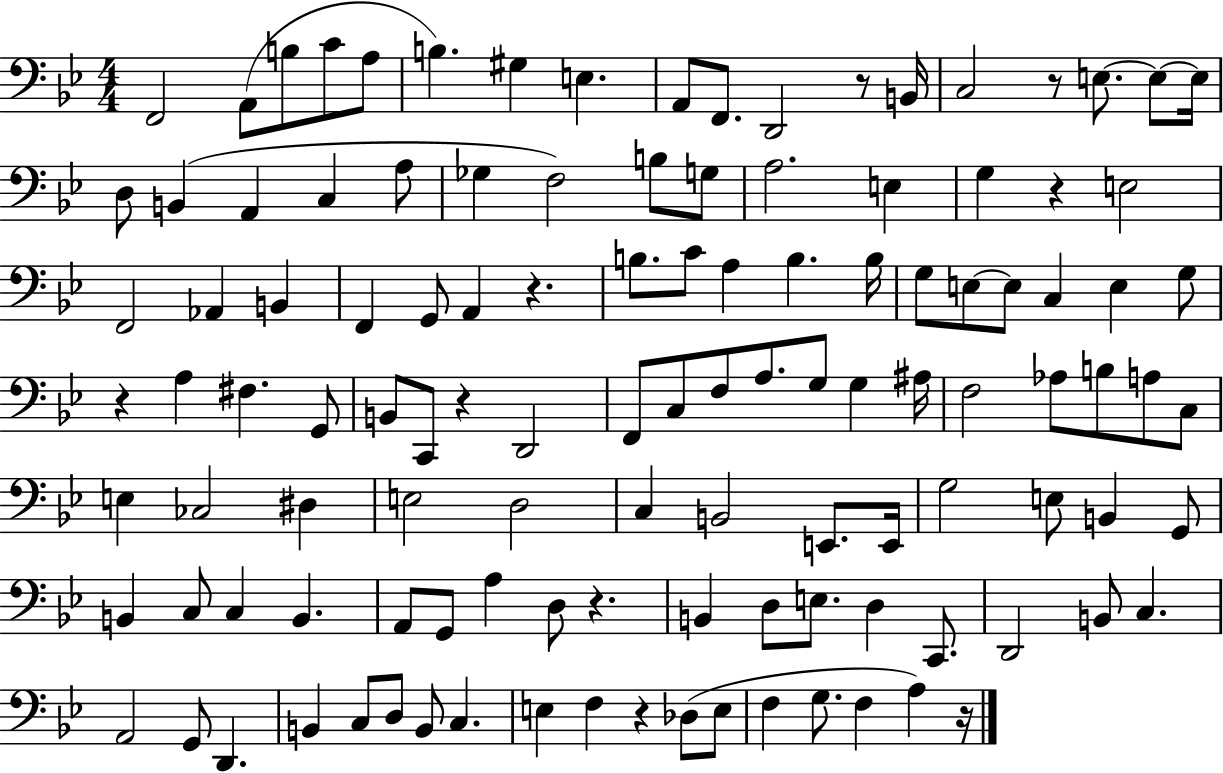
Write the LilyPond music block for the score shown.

{
  \clef bass
  \numericTimeSignature
  \time 4/4
  \key bes \major
  f,2 a,8( b8 c'8 a8 | b4.) gis4 e4. | a,8 f,8. d,2 r8 b,16 | c2 r8 e8.~ e8~ e16 | \break d8 b,4( a,4 c4 a8 | ges4 f2) b8 g8 | a2. e4 | g4 r4 e2 | \break f,2 aes,4 b,4 | f,4 g,8 a,4 r4. | b8. c'8 a4 b4. b16 | g8 e8~ e8 c4 e4 g8 | \break r4 a4 fis4. g,8 | b,8 c,8 r4 d,2 | f,8 c8 f8 a8. g8 g4 ais16 | f2 aes8 b8 a8 c8 | \break e4 ces2 dis4 | e2 d2 | c4 b,2 e,8. e,16 | g2 e8 b,4 g,8 | \break b,4 c8 c4 b,4. | a,8 g,8 a4 d8 r4. | b,4 d8 e8. d4 c,8. | d,2 b,8 c4. | \break a,2 g,8 d,4. | b,4 c8 d8 b,8 c4. | e4 f4 r4 des8( e8 | f4 g8. f4 a4) r16 | \break \bar "|."
}